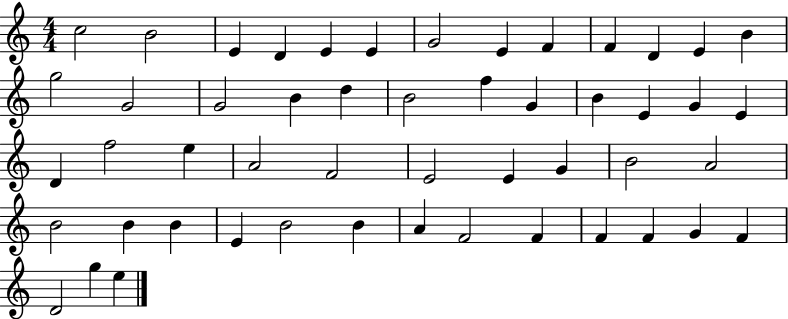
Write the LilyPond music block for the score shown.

{
  \clef treble
  \numericTimeSignature
  \time 4/4
  \key c \major
  c''2 b'2 | e'4 d'4 e'4 e'4 | g'2 e'4 f'4 | f'4 d'4 e'4 b'4 | \break g''2 g'2 | g'2 b'4 d''4 | b'2 f''4 g'4 | b'4 e'4 g'4 e'4 | \break d'4 f''2 e''4 | a'2 f'2 | e'2 e'4 g'4 | b'2 a'2 | \break b'2 b'4 b'4 | e'4 b'2 b'4 | a'4 f'2 f'4 | f'4 f'4 g'4 f'4 | \break d'2 g''4 e''4 | \bar "|."
}